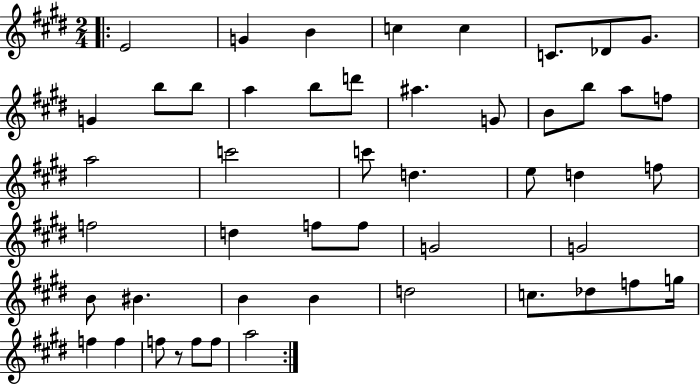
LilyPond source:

{
  \clef treble
  \numericTimeSignature
  \time 2/4
  \key e \major
  \repeat volta 2 { \bar ".|:" e'2 | g'4 b'4 | c''4 c''4 | c'8. des'8 gis'8. | \break g'4 b''8 b''8 | a''4 b''8 d'''8 | ais''4. g'8 | b'8 b''8 a''8 f''8 | \break a''2 | c'''2 | c'''8 d''4. | e''8 d''4 f''8 | \break f''2 | d''4 f''8 f''8 | g'2 | g'2 | \break b'8 bis'4. | b'4 b'4 | d''2 | c''8. des''8 f''8 g''16 | \break f''4 f''4 | f''8 r8 f''8 f''8 | a''2 | }
}